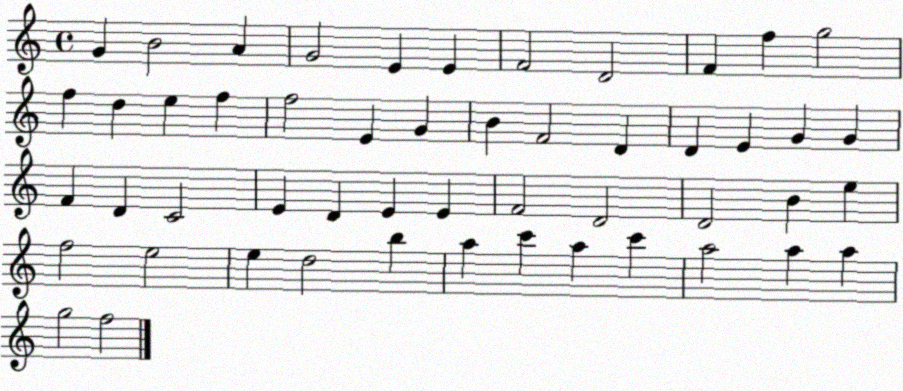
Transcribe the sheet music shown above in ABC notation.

X:1
T:
M:C
L:1/8
K:C
G2 B4 A2 | G4 E2 E2 | F4 D4 | F2 f2 g4 |
f2 d2 e2 f2 | f4 E2 G2 | B2 F4 D2 | D2 E2 G2 G2 |
F2 D2 C4 | E2 D2 E2 E2 | F4 D4 | D4 B2 e2 |
f4 e4 | e2 d4 b2 | a2 c'2 a2 c'2 | a4 a2 a2 |
g4 f4 |]